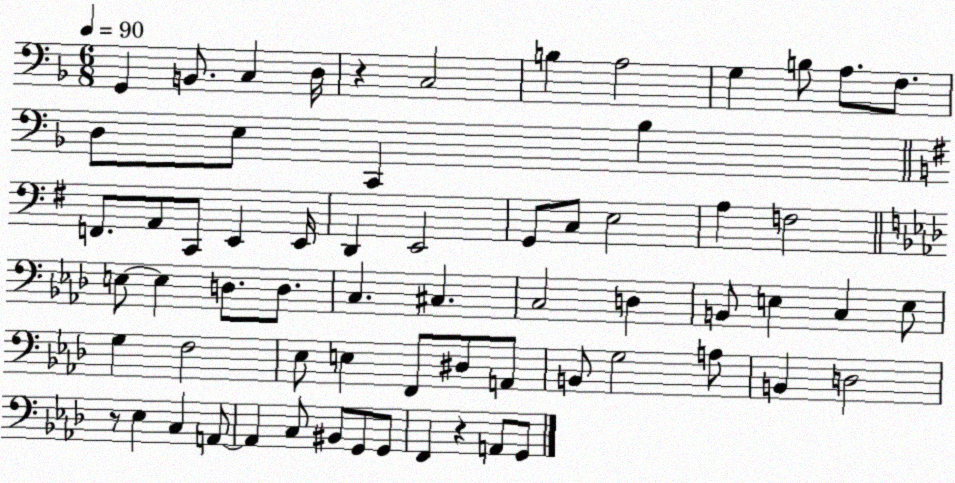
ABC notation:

X:1
T:
M:6/8
L:1/8
Q:1/4=90
K:F clef=bass
G,,2 =B,,3/2 C,2 D,/2 | z2 C,4 | =B,2 A,4 | G,2 =B, A,3/2 F,3/2 |
D, E, C,,2 B,2 ||
K:G clef=bass
=F,,3/2 A,, C,, E,,2 E,,/2 | D,,2 E,,4 | G,, C, E,4 | A,2 =F,4 ||
K:Fm clef=bass
=E,- =E,2 =D,3/2 =D,3/2 | C,3 ^C,3 | C,4 =D,2 | =B,, =E,2 C,2 =E, |
G,2 F,4 | E, =E,2 F,, ^D, =A,, | =B,, G,4 =A, | =B,,2 =D,4 |
z E,2 C,2 =A,,- | =A,,2 C, ^B,, G,, G,, | F,,2 z2 =A,, G,, |]